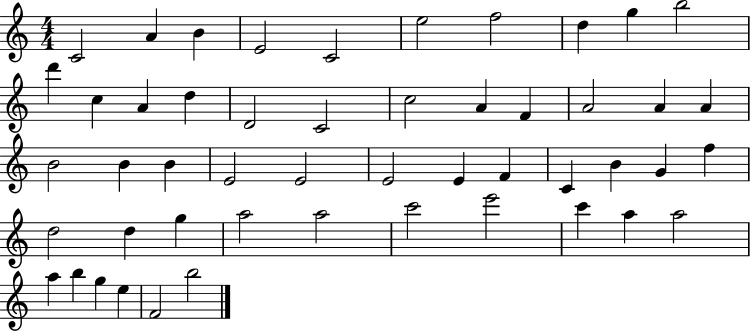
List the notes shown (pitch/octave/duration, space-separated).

C4/h A4/q B4/q E4/h C4/h E5/h F5/h D5/q G5/q B5/h D6/q C5/q A4/q D5/q D4/h C4/h C5/h A4/q F4/q A4/h A4/q A4/q B4/h B4/q B4/q E4/h E4/h E4/h E4/q F4/q C4/q B4/q G4/q F5/q D5/h D5/q G5/q A5/h A5/h C6/h E6/h C6/q A5/q A5/h A5/q B5/q G5/q E5/q F4/h B5/h